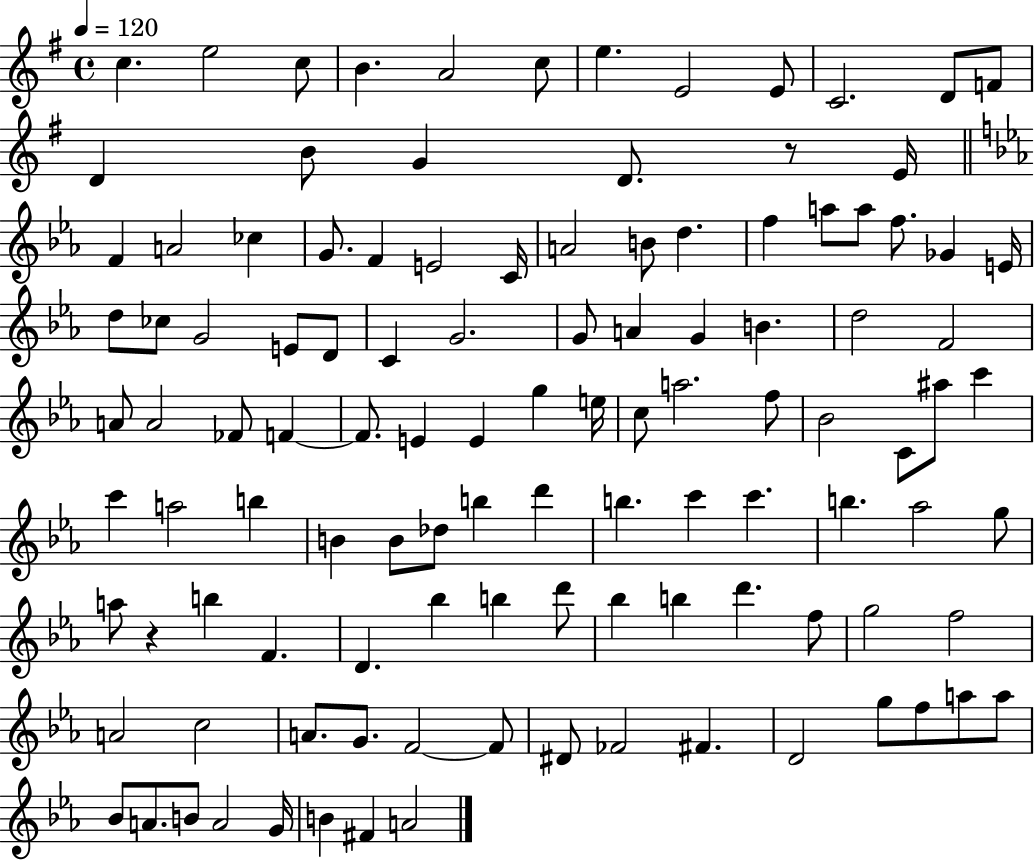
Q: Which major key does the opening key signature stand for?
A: G major